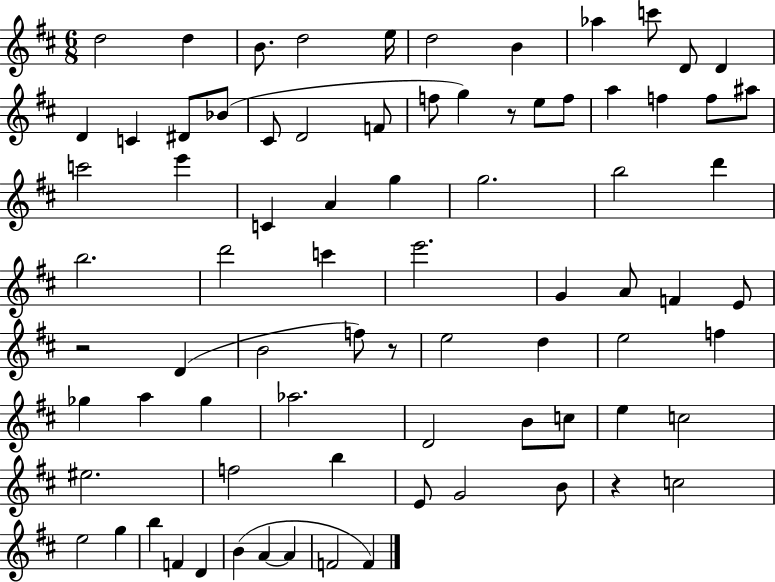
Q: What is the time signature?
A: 6/8